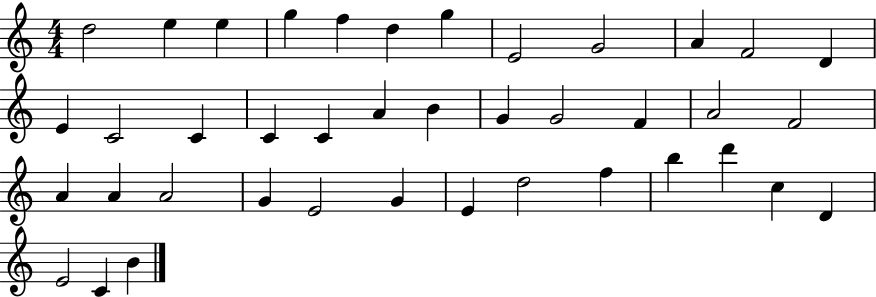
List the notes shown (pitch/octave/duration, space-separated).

D5/h E5/q E5/q G5/q F5/q D5/q G5/q E4/h G4/h A4/q F4/h D4/q E4/q C4/h C4/q C4/q C4/q A4/q B4/q G4/q G4/h F4/q A4/h F4/h A4/q A4/q A4/h G4/q E4/h G4/q E4/q D5/h F5/q B5/q D6/q C5/q D4/q E4/h C4/q B4/q